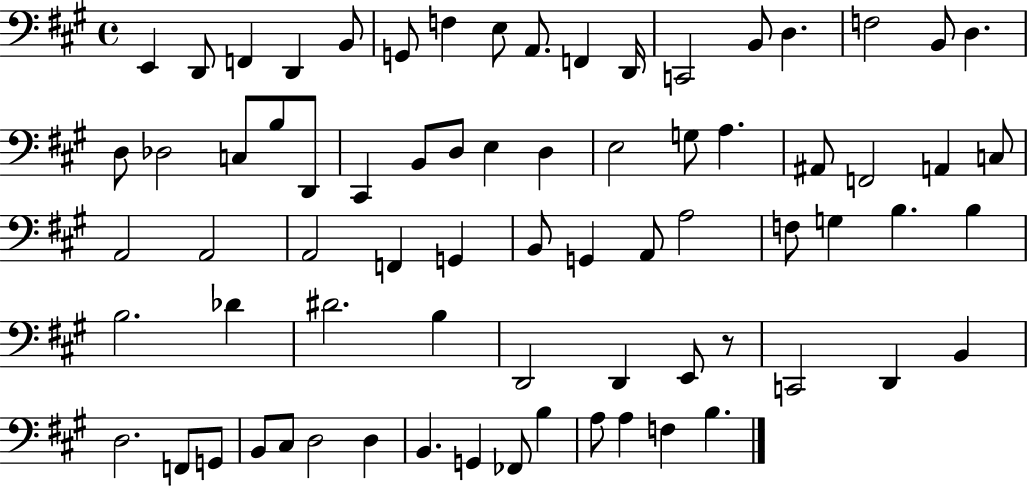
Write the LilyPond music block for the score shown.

{
  \clef bass
  \time 4/4
  \defaultTimeSignature
  \key a \major
  e,4 d,8 f,4 d,4 b,8 | g,8 f4 e8 a,8. f,4 d,16 | c,2 b,8 d4. | f2 b,8 d4. | \break d8 des2 c8 b8 d,8 | cis,4 b,8 d8 e4 d4 | e2 g8 a4. | ais,8 f,2 a,4 c8 | \break a,2 a,2 | a,2 f,4 g,4 | b,8 g,4 a,8 a2 | f8 g4 b4. b4 | \break b2. des'4 | dis'2. b4 | d,2 d,4 e,8 r8 | c,2 d,4 b,4 | \break d2. f,8 g,8 | b,8 cis8 d2 d4 | b,4. g,4 fes,8 b4 | a8 a4 f4 b4. | \break \bar "|."
}